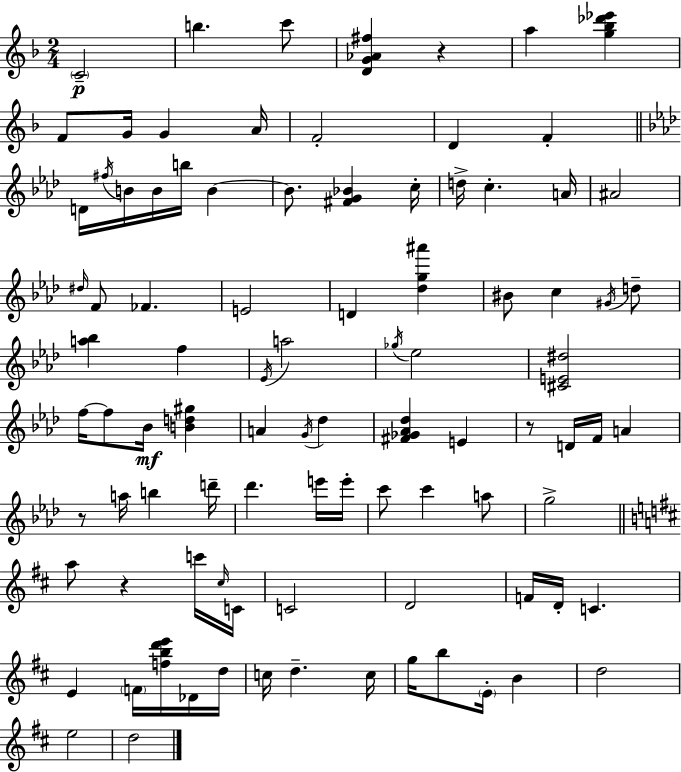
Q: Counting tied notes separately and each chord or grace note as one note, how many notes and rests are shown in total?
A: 93